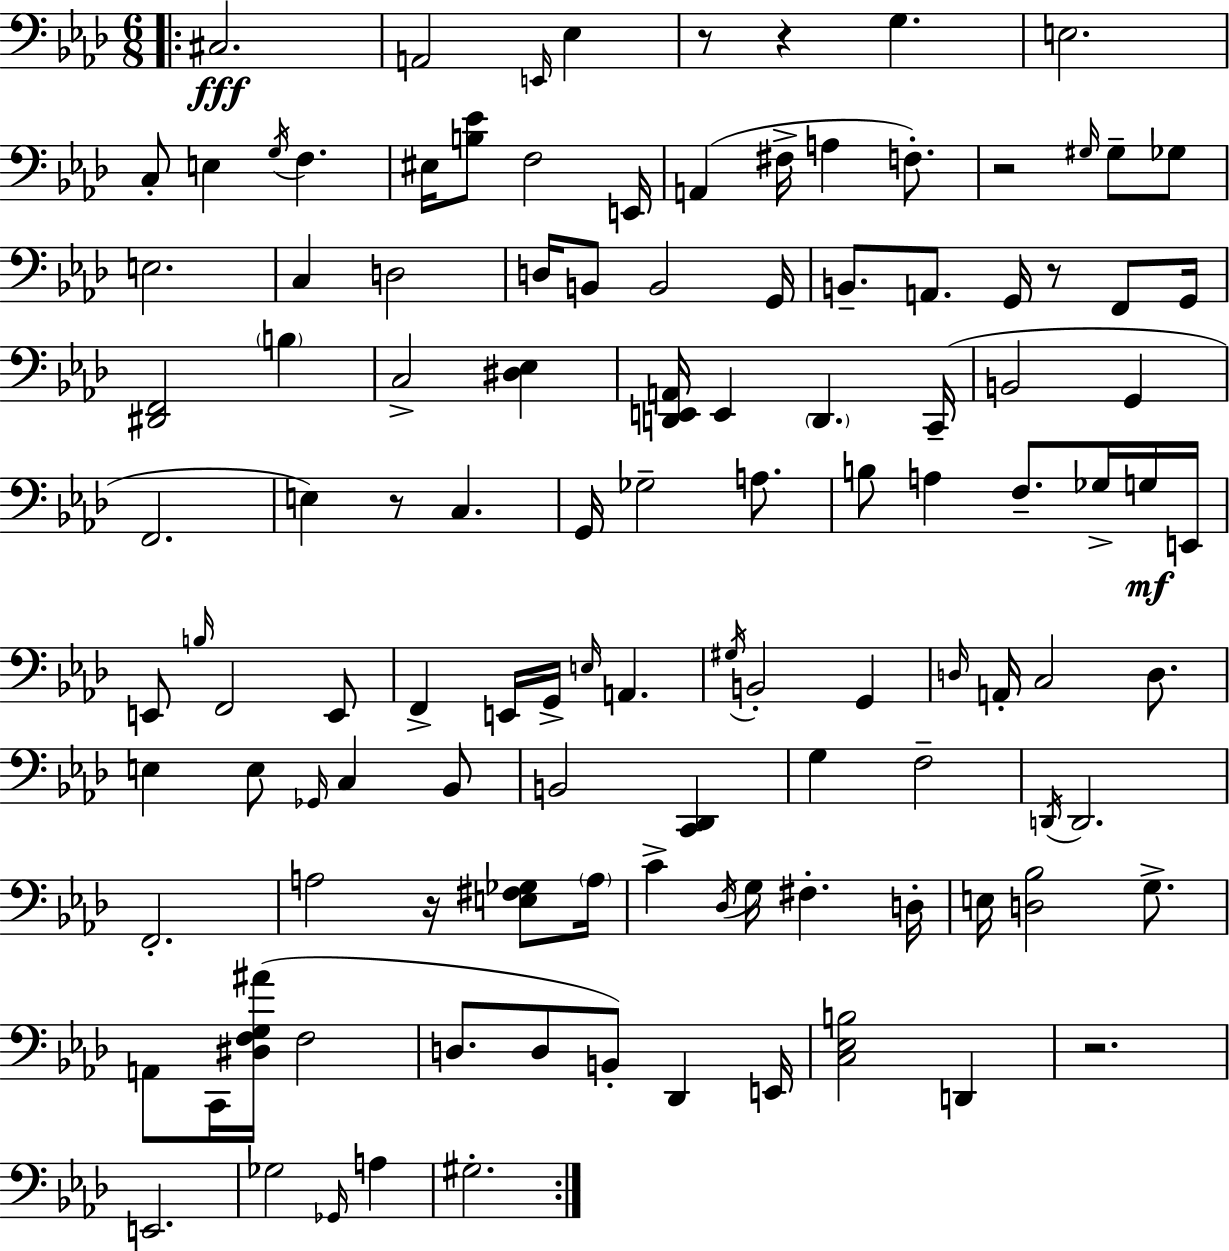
X:1
T:
M:6/8
L:1/8
K:Ab clef=bass
|: !fff!^C,6 | =A,,4 {=E,,/2} _E,2 | z z2 G,3 | =E,6 |
.C, =E,2 {/G,/2} F,3 | ^E,/2 [=B,_E] F,4 =E,,/2 | (=A,,2 !accent!^F,/2 =A,2 .=F,3/2) | z4 {^G,/2} !tenuto!^G, _G, |
=E,6 | C,2 =D,4 | =D,/2 =B,, =B,,4 G,,/2 | !tenuto!=B,,3/2 =A,,3/2 G,,/2 z F,, G,,/2 |
[^D,,F,,]4 =B,2 | !accent!C,4 [^D,E,]2 | [=D,,=E,,=A,,]/2 =E,,2 =D,,3 (!tenuto!C,,/2 | =B,,4 G,,2 |
F,,6 | =E,2) z C,3 | G,,/2 !tenuto!_G,4 =A,3/2 | =B, =A,2 !tenuto!F,3/2 !accent!_G,/2 !mf!=G,/2 =E,,/2 |
=E,, {=B,/2} F,,4 =E,, | !accent!F,,2 =E,,/2 !accent!G,,/2 {=E,/2} =A,,3 | {/^G,/2} .=B,,4 =G,,2 | {=D,/2} .=A,,/2 C,4 =D,3/2 |
=E,2 =E, {_G,,/2} C,2 B,, | =B,,4 [C,,D,,]2 | G,2 !tenuto!F,4 | {/=D,,/2} =D,,6 |
.F,,6 | =A,4 z/2 [=E,^F,_G,] =A,/2 | !accent!C2 {/D,/2} G,/2 .^F,3 .=D,/2 | =E,/2 [=D,B,]4 !accent!G,3/2 |
=A,, C,,/2 ([^D,F,G,^A]/2 F,4 | =D,3/2 =D, .=B,,) _D,,2 =E,,/2 | [C,E,=B,]4 =D,,2 | z6 |
=E,,6 | _G,4 {_G,,/2} =A,2 | .^G,6 :|